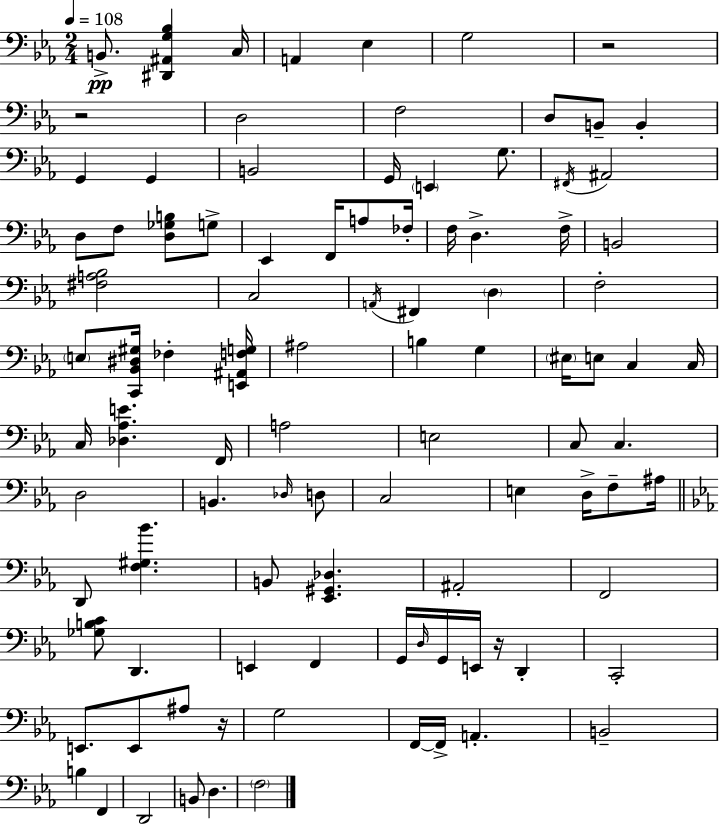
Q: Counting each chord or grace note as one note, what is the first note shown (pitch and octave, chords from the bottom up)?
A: B2